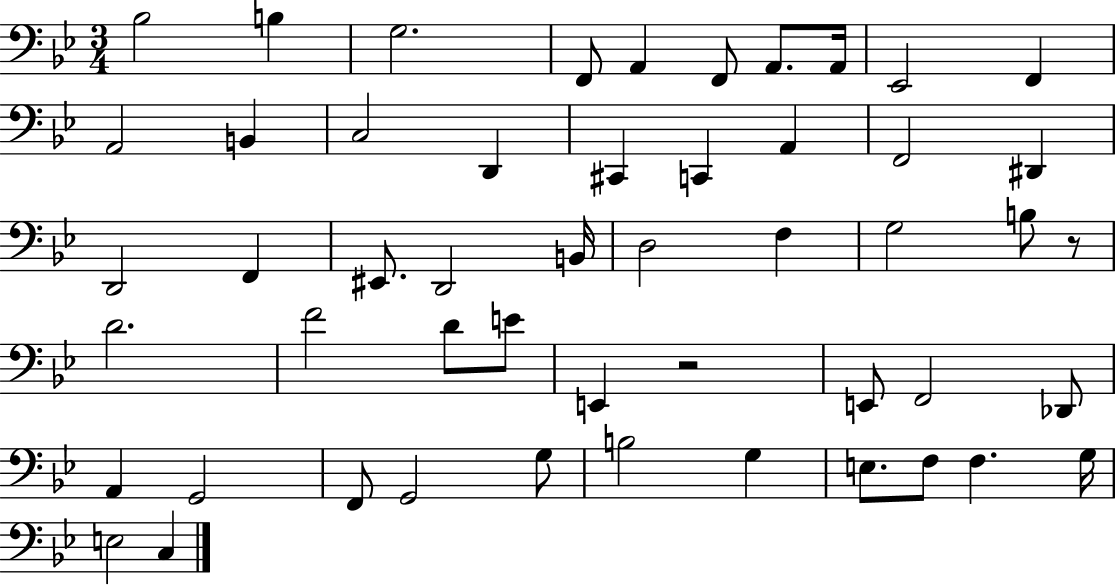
Bb3/h B3/q G3/h. F2/e A2/q F2/e A2/e. A2/s Eb2/h F2/q A2/h B2/q C3/h D2/q C#2/q C2/q A2/q F2/h D#2/q D2/h F2/q E#2/e. D2/h B2/s D3/h F3/q G3/h B3/e R/e D4/h. F4/h D4/e E4/e E2/q R/h E2/e F2/h Db2/e A2/q G2/h F2/e G2/h G3/e B3/h G3/q E3/e. F3/e F3/q. G3/s E3/h C3/q